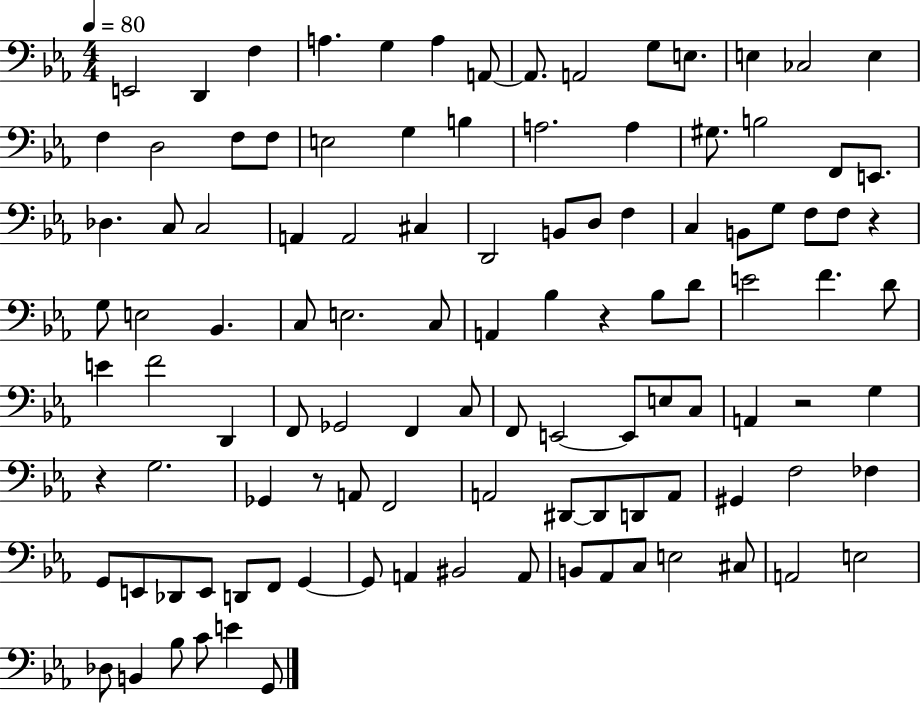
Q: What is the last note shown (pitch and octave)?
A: G2